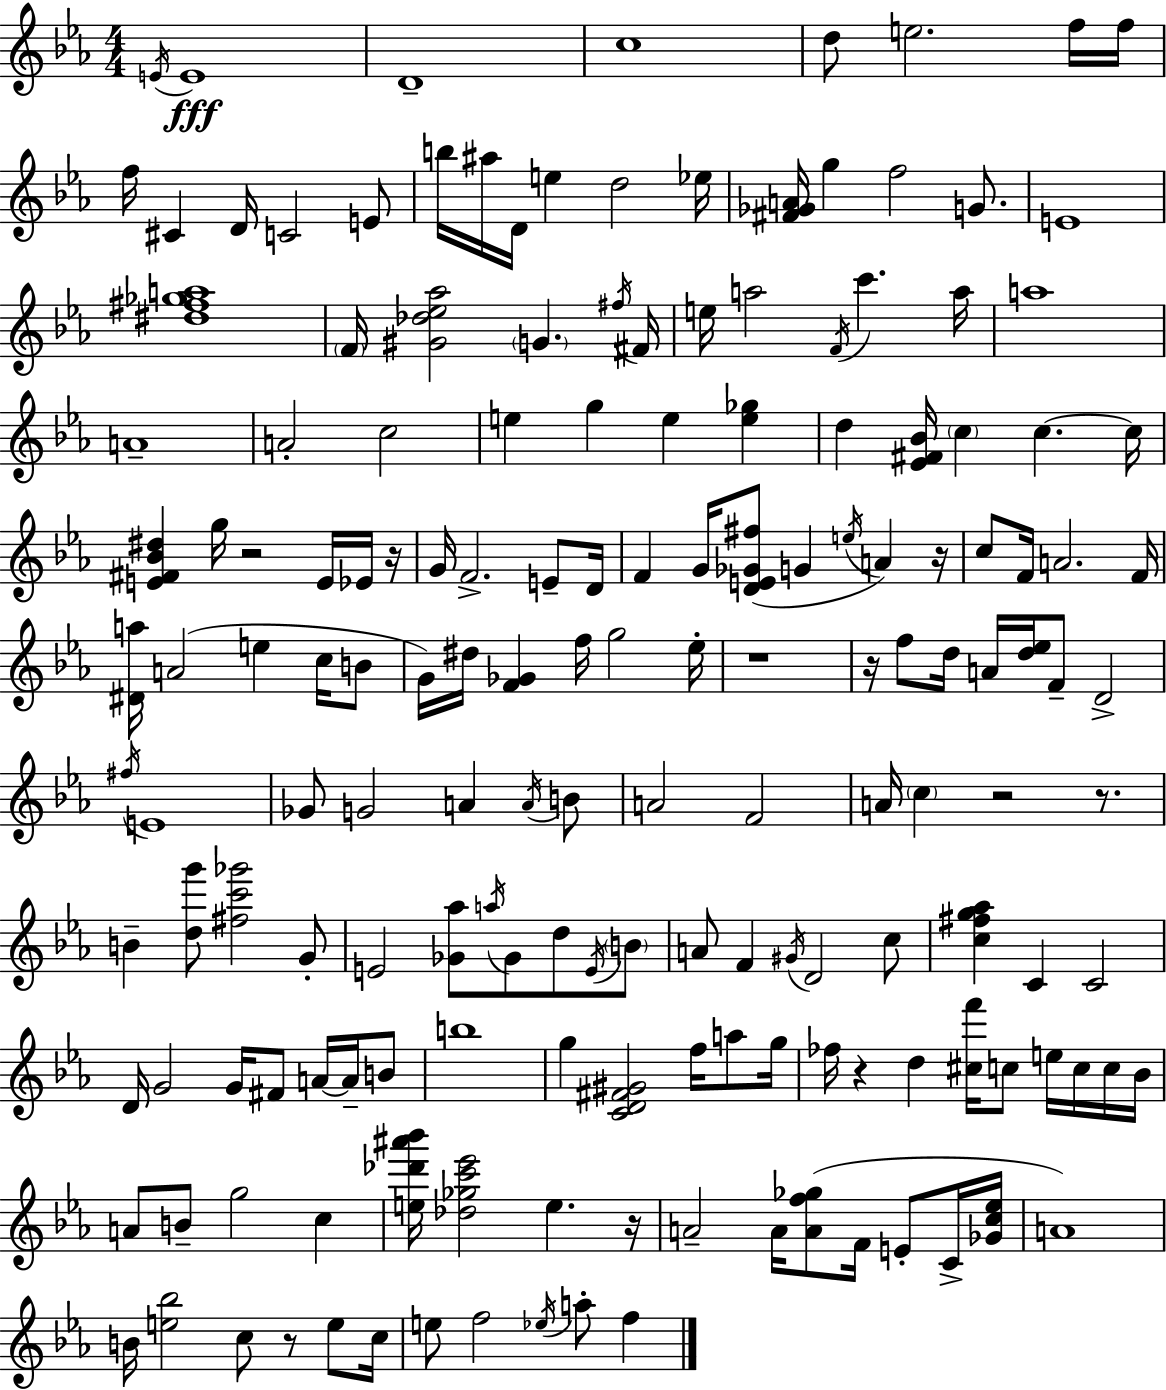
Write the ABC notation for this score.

X:1
T:
M:4/4
L:1/8
K:Eb
{/=E/2} !fff!=E8 | !tenuto!D8 | c8 | d =e6 f/2 f/2 |
f/2 ^C2 D/2 =C4 =E | =b/2 ^a/2 D/2 =e2 d4 _e/2 | [^F_G=A]/2 =g2 =f4 =G3/2 | =E8 |
[^d^f_g=a]8 | F/2 [^G_dea]4 =G3 {/^f/2} ^F/2 | =e/2 =a4 {/F/2} c'3 =a/2 | =a8 |
!tenuto!=A8 | .=A4 c4 | =e2 g2 =e2 [=e_g]2 | d2 [E^FB]/2 c2 c3- c/2 |
[=E^FB^d]2 g/2 z4 =E/2 _E/2 z/2 | G/2 !accent!F6 !tenuto!=E D/2 | F2 G/2 ([D=E_G^f] =G2 {/=e/2} =A2) z/2 | c F/2 =A6 F/2 |
[^D=a]/2 (=A4 =e2 c/2 =B | G/2) ^d/2 [F_G]2 f/2 =g4 .e/2 | z8 | z/2 f d/2 =A/2 [de]/2 !tenuto!F !accent!D4 |
{/^f/2} =E8 | _G =G4 =A2 {/=A/2} =B | =A4 F4 | =A/2 c2 z4 z3/2 |
!tenuto!=B2 [dg'] [^fc'_g']4 .=G | =E4 [_Ga] {/=a/2} _G d {/=E/2} =B | =A F2 {/^G/2} D4 c | [c^fga]2 C2 C4 |
D/2 G4 G/2 ^F =A/2- !tenuto!=A/2 =B | =b8 | g2 [CD^F^G]4 =f/2 =a =g/2 | _f/2 z2 d2 [^c=f']/2 =c =e/2 =c/2 =c/2 B/2 |
=A !tenuto!=B g4 c2 | [=e_d'^a'b']/2 [_d_gc'_e']4 =e3 z/2 | !tenuto!=A4 =A/2 ([=Af_g] F/2 .=E !accent!C/2 [_Gc_e]/2 | =A8) |
=B/2 [=e_b]4 c z =e c/2 | =e f4 {/_e/2} .=a f2 |]